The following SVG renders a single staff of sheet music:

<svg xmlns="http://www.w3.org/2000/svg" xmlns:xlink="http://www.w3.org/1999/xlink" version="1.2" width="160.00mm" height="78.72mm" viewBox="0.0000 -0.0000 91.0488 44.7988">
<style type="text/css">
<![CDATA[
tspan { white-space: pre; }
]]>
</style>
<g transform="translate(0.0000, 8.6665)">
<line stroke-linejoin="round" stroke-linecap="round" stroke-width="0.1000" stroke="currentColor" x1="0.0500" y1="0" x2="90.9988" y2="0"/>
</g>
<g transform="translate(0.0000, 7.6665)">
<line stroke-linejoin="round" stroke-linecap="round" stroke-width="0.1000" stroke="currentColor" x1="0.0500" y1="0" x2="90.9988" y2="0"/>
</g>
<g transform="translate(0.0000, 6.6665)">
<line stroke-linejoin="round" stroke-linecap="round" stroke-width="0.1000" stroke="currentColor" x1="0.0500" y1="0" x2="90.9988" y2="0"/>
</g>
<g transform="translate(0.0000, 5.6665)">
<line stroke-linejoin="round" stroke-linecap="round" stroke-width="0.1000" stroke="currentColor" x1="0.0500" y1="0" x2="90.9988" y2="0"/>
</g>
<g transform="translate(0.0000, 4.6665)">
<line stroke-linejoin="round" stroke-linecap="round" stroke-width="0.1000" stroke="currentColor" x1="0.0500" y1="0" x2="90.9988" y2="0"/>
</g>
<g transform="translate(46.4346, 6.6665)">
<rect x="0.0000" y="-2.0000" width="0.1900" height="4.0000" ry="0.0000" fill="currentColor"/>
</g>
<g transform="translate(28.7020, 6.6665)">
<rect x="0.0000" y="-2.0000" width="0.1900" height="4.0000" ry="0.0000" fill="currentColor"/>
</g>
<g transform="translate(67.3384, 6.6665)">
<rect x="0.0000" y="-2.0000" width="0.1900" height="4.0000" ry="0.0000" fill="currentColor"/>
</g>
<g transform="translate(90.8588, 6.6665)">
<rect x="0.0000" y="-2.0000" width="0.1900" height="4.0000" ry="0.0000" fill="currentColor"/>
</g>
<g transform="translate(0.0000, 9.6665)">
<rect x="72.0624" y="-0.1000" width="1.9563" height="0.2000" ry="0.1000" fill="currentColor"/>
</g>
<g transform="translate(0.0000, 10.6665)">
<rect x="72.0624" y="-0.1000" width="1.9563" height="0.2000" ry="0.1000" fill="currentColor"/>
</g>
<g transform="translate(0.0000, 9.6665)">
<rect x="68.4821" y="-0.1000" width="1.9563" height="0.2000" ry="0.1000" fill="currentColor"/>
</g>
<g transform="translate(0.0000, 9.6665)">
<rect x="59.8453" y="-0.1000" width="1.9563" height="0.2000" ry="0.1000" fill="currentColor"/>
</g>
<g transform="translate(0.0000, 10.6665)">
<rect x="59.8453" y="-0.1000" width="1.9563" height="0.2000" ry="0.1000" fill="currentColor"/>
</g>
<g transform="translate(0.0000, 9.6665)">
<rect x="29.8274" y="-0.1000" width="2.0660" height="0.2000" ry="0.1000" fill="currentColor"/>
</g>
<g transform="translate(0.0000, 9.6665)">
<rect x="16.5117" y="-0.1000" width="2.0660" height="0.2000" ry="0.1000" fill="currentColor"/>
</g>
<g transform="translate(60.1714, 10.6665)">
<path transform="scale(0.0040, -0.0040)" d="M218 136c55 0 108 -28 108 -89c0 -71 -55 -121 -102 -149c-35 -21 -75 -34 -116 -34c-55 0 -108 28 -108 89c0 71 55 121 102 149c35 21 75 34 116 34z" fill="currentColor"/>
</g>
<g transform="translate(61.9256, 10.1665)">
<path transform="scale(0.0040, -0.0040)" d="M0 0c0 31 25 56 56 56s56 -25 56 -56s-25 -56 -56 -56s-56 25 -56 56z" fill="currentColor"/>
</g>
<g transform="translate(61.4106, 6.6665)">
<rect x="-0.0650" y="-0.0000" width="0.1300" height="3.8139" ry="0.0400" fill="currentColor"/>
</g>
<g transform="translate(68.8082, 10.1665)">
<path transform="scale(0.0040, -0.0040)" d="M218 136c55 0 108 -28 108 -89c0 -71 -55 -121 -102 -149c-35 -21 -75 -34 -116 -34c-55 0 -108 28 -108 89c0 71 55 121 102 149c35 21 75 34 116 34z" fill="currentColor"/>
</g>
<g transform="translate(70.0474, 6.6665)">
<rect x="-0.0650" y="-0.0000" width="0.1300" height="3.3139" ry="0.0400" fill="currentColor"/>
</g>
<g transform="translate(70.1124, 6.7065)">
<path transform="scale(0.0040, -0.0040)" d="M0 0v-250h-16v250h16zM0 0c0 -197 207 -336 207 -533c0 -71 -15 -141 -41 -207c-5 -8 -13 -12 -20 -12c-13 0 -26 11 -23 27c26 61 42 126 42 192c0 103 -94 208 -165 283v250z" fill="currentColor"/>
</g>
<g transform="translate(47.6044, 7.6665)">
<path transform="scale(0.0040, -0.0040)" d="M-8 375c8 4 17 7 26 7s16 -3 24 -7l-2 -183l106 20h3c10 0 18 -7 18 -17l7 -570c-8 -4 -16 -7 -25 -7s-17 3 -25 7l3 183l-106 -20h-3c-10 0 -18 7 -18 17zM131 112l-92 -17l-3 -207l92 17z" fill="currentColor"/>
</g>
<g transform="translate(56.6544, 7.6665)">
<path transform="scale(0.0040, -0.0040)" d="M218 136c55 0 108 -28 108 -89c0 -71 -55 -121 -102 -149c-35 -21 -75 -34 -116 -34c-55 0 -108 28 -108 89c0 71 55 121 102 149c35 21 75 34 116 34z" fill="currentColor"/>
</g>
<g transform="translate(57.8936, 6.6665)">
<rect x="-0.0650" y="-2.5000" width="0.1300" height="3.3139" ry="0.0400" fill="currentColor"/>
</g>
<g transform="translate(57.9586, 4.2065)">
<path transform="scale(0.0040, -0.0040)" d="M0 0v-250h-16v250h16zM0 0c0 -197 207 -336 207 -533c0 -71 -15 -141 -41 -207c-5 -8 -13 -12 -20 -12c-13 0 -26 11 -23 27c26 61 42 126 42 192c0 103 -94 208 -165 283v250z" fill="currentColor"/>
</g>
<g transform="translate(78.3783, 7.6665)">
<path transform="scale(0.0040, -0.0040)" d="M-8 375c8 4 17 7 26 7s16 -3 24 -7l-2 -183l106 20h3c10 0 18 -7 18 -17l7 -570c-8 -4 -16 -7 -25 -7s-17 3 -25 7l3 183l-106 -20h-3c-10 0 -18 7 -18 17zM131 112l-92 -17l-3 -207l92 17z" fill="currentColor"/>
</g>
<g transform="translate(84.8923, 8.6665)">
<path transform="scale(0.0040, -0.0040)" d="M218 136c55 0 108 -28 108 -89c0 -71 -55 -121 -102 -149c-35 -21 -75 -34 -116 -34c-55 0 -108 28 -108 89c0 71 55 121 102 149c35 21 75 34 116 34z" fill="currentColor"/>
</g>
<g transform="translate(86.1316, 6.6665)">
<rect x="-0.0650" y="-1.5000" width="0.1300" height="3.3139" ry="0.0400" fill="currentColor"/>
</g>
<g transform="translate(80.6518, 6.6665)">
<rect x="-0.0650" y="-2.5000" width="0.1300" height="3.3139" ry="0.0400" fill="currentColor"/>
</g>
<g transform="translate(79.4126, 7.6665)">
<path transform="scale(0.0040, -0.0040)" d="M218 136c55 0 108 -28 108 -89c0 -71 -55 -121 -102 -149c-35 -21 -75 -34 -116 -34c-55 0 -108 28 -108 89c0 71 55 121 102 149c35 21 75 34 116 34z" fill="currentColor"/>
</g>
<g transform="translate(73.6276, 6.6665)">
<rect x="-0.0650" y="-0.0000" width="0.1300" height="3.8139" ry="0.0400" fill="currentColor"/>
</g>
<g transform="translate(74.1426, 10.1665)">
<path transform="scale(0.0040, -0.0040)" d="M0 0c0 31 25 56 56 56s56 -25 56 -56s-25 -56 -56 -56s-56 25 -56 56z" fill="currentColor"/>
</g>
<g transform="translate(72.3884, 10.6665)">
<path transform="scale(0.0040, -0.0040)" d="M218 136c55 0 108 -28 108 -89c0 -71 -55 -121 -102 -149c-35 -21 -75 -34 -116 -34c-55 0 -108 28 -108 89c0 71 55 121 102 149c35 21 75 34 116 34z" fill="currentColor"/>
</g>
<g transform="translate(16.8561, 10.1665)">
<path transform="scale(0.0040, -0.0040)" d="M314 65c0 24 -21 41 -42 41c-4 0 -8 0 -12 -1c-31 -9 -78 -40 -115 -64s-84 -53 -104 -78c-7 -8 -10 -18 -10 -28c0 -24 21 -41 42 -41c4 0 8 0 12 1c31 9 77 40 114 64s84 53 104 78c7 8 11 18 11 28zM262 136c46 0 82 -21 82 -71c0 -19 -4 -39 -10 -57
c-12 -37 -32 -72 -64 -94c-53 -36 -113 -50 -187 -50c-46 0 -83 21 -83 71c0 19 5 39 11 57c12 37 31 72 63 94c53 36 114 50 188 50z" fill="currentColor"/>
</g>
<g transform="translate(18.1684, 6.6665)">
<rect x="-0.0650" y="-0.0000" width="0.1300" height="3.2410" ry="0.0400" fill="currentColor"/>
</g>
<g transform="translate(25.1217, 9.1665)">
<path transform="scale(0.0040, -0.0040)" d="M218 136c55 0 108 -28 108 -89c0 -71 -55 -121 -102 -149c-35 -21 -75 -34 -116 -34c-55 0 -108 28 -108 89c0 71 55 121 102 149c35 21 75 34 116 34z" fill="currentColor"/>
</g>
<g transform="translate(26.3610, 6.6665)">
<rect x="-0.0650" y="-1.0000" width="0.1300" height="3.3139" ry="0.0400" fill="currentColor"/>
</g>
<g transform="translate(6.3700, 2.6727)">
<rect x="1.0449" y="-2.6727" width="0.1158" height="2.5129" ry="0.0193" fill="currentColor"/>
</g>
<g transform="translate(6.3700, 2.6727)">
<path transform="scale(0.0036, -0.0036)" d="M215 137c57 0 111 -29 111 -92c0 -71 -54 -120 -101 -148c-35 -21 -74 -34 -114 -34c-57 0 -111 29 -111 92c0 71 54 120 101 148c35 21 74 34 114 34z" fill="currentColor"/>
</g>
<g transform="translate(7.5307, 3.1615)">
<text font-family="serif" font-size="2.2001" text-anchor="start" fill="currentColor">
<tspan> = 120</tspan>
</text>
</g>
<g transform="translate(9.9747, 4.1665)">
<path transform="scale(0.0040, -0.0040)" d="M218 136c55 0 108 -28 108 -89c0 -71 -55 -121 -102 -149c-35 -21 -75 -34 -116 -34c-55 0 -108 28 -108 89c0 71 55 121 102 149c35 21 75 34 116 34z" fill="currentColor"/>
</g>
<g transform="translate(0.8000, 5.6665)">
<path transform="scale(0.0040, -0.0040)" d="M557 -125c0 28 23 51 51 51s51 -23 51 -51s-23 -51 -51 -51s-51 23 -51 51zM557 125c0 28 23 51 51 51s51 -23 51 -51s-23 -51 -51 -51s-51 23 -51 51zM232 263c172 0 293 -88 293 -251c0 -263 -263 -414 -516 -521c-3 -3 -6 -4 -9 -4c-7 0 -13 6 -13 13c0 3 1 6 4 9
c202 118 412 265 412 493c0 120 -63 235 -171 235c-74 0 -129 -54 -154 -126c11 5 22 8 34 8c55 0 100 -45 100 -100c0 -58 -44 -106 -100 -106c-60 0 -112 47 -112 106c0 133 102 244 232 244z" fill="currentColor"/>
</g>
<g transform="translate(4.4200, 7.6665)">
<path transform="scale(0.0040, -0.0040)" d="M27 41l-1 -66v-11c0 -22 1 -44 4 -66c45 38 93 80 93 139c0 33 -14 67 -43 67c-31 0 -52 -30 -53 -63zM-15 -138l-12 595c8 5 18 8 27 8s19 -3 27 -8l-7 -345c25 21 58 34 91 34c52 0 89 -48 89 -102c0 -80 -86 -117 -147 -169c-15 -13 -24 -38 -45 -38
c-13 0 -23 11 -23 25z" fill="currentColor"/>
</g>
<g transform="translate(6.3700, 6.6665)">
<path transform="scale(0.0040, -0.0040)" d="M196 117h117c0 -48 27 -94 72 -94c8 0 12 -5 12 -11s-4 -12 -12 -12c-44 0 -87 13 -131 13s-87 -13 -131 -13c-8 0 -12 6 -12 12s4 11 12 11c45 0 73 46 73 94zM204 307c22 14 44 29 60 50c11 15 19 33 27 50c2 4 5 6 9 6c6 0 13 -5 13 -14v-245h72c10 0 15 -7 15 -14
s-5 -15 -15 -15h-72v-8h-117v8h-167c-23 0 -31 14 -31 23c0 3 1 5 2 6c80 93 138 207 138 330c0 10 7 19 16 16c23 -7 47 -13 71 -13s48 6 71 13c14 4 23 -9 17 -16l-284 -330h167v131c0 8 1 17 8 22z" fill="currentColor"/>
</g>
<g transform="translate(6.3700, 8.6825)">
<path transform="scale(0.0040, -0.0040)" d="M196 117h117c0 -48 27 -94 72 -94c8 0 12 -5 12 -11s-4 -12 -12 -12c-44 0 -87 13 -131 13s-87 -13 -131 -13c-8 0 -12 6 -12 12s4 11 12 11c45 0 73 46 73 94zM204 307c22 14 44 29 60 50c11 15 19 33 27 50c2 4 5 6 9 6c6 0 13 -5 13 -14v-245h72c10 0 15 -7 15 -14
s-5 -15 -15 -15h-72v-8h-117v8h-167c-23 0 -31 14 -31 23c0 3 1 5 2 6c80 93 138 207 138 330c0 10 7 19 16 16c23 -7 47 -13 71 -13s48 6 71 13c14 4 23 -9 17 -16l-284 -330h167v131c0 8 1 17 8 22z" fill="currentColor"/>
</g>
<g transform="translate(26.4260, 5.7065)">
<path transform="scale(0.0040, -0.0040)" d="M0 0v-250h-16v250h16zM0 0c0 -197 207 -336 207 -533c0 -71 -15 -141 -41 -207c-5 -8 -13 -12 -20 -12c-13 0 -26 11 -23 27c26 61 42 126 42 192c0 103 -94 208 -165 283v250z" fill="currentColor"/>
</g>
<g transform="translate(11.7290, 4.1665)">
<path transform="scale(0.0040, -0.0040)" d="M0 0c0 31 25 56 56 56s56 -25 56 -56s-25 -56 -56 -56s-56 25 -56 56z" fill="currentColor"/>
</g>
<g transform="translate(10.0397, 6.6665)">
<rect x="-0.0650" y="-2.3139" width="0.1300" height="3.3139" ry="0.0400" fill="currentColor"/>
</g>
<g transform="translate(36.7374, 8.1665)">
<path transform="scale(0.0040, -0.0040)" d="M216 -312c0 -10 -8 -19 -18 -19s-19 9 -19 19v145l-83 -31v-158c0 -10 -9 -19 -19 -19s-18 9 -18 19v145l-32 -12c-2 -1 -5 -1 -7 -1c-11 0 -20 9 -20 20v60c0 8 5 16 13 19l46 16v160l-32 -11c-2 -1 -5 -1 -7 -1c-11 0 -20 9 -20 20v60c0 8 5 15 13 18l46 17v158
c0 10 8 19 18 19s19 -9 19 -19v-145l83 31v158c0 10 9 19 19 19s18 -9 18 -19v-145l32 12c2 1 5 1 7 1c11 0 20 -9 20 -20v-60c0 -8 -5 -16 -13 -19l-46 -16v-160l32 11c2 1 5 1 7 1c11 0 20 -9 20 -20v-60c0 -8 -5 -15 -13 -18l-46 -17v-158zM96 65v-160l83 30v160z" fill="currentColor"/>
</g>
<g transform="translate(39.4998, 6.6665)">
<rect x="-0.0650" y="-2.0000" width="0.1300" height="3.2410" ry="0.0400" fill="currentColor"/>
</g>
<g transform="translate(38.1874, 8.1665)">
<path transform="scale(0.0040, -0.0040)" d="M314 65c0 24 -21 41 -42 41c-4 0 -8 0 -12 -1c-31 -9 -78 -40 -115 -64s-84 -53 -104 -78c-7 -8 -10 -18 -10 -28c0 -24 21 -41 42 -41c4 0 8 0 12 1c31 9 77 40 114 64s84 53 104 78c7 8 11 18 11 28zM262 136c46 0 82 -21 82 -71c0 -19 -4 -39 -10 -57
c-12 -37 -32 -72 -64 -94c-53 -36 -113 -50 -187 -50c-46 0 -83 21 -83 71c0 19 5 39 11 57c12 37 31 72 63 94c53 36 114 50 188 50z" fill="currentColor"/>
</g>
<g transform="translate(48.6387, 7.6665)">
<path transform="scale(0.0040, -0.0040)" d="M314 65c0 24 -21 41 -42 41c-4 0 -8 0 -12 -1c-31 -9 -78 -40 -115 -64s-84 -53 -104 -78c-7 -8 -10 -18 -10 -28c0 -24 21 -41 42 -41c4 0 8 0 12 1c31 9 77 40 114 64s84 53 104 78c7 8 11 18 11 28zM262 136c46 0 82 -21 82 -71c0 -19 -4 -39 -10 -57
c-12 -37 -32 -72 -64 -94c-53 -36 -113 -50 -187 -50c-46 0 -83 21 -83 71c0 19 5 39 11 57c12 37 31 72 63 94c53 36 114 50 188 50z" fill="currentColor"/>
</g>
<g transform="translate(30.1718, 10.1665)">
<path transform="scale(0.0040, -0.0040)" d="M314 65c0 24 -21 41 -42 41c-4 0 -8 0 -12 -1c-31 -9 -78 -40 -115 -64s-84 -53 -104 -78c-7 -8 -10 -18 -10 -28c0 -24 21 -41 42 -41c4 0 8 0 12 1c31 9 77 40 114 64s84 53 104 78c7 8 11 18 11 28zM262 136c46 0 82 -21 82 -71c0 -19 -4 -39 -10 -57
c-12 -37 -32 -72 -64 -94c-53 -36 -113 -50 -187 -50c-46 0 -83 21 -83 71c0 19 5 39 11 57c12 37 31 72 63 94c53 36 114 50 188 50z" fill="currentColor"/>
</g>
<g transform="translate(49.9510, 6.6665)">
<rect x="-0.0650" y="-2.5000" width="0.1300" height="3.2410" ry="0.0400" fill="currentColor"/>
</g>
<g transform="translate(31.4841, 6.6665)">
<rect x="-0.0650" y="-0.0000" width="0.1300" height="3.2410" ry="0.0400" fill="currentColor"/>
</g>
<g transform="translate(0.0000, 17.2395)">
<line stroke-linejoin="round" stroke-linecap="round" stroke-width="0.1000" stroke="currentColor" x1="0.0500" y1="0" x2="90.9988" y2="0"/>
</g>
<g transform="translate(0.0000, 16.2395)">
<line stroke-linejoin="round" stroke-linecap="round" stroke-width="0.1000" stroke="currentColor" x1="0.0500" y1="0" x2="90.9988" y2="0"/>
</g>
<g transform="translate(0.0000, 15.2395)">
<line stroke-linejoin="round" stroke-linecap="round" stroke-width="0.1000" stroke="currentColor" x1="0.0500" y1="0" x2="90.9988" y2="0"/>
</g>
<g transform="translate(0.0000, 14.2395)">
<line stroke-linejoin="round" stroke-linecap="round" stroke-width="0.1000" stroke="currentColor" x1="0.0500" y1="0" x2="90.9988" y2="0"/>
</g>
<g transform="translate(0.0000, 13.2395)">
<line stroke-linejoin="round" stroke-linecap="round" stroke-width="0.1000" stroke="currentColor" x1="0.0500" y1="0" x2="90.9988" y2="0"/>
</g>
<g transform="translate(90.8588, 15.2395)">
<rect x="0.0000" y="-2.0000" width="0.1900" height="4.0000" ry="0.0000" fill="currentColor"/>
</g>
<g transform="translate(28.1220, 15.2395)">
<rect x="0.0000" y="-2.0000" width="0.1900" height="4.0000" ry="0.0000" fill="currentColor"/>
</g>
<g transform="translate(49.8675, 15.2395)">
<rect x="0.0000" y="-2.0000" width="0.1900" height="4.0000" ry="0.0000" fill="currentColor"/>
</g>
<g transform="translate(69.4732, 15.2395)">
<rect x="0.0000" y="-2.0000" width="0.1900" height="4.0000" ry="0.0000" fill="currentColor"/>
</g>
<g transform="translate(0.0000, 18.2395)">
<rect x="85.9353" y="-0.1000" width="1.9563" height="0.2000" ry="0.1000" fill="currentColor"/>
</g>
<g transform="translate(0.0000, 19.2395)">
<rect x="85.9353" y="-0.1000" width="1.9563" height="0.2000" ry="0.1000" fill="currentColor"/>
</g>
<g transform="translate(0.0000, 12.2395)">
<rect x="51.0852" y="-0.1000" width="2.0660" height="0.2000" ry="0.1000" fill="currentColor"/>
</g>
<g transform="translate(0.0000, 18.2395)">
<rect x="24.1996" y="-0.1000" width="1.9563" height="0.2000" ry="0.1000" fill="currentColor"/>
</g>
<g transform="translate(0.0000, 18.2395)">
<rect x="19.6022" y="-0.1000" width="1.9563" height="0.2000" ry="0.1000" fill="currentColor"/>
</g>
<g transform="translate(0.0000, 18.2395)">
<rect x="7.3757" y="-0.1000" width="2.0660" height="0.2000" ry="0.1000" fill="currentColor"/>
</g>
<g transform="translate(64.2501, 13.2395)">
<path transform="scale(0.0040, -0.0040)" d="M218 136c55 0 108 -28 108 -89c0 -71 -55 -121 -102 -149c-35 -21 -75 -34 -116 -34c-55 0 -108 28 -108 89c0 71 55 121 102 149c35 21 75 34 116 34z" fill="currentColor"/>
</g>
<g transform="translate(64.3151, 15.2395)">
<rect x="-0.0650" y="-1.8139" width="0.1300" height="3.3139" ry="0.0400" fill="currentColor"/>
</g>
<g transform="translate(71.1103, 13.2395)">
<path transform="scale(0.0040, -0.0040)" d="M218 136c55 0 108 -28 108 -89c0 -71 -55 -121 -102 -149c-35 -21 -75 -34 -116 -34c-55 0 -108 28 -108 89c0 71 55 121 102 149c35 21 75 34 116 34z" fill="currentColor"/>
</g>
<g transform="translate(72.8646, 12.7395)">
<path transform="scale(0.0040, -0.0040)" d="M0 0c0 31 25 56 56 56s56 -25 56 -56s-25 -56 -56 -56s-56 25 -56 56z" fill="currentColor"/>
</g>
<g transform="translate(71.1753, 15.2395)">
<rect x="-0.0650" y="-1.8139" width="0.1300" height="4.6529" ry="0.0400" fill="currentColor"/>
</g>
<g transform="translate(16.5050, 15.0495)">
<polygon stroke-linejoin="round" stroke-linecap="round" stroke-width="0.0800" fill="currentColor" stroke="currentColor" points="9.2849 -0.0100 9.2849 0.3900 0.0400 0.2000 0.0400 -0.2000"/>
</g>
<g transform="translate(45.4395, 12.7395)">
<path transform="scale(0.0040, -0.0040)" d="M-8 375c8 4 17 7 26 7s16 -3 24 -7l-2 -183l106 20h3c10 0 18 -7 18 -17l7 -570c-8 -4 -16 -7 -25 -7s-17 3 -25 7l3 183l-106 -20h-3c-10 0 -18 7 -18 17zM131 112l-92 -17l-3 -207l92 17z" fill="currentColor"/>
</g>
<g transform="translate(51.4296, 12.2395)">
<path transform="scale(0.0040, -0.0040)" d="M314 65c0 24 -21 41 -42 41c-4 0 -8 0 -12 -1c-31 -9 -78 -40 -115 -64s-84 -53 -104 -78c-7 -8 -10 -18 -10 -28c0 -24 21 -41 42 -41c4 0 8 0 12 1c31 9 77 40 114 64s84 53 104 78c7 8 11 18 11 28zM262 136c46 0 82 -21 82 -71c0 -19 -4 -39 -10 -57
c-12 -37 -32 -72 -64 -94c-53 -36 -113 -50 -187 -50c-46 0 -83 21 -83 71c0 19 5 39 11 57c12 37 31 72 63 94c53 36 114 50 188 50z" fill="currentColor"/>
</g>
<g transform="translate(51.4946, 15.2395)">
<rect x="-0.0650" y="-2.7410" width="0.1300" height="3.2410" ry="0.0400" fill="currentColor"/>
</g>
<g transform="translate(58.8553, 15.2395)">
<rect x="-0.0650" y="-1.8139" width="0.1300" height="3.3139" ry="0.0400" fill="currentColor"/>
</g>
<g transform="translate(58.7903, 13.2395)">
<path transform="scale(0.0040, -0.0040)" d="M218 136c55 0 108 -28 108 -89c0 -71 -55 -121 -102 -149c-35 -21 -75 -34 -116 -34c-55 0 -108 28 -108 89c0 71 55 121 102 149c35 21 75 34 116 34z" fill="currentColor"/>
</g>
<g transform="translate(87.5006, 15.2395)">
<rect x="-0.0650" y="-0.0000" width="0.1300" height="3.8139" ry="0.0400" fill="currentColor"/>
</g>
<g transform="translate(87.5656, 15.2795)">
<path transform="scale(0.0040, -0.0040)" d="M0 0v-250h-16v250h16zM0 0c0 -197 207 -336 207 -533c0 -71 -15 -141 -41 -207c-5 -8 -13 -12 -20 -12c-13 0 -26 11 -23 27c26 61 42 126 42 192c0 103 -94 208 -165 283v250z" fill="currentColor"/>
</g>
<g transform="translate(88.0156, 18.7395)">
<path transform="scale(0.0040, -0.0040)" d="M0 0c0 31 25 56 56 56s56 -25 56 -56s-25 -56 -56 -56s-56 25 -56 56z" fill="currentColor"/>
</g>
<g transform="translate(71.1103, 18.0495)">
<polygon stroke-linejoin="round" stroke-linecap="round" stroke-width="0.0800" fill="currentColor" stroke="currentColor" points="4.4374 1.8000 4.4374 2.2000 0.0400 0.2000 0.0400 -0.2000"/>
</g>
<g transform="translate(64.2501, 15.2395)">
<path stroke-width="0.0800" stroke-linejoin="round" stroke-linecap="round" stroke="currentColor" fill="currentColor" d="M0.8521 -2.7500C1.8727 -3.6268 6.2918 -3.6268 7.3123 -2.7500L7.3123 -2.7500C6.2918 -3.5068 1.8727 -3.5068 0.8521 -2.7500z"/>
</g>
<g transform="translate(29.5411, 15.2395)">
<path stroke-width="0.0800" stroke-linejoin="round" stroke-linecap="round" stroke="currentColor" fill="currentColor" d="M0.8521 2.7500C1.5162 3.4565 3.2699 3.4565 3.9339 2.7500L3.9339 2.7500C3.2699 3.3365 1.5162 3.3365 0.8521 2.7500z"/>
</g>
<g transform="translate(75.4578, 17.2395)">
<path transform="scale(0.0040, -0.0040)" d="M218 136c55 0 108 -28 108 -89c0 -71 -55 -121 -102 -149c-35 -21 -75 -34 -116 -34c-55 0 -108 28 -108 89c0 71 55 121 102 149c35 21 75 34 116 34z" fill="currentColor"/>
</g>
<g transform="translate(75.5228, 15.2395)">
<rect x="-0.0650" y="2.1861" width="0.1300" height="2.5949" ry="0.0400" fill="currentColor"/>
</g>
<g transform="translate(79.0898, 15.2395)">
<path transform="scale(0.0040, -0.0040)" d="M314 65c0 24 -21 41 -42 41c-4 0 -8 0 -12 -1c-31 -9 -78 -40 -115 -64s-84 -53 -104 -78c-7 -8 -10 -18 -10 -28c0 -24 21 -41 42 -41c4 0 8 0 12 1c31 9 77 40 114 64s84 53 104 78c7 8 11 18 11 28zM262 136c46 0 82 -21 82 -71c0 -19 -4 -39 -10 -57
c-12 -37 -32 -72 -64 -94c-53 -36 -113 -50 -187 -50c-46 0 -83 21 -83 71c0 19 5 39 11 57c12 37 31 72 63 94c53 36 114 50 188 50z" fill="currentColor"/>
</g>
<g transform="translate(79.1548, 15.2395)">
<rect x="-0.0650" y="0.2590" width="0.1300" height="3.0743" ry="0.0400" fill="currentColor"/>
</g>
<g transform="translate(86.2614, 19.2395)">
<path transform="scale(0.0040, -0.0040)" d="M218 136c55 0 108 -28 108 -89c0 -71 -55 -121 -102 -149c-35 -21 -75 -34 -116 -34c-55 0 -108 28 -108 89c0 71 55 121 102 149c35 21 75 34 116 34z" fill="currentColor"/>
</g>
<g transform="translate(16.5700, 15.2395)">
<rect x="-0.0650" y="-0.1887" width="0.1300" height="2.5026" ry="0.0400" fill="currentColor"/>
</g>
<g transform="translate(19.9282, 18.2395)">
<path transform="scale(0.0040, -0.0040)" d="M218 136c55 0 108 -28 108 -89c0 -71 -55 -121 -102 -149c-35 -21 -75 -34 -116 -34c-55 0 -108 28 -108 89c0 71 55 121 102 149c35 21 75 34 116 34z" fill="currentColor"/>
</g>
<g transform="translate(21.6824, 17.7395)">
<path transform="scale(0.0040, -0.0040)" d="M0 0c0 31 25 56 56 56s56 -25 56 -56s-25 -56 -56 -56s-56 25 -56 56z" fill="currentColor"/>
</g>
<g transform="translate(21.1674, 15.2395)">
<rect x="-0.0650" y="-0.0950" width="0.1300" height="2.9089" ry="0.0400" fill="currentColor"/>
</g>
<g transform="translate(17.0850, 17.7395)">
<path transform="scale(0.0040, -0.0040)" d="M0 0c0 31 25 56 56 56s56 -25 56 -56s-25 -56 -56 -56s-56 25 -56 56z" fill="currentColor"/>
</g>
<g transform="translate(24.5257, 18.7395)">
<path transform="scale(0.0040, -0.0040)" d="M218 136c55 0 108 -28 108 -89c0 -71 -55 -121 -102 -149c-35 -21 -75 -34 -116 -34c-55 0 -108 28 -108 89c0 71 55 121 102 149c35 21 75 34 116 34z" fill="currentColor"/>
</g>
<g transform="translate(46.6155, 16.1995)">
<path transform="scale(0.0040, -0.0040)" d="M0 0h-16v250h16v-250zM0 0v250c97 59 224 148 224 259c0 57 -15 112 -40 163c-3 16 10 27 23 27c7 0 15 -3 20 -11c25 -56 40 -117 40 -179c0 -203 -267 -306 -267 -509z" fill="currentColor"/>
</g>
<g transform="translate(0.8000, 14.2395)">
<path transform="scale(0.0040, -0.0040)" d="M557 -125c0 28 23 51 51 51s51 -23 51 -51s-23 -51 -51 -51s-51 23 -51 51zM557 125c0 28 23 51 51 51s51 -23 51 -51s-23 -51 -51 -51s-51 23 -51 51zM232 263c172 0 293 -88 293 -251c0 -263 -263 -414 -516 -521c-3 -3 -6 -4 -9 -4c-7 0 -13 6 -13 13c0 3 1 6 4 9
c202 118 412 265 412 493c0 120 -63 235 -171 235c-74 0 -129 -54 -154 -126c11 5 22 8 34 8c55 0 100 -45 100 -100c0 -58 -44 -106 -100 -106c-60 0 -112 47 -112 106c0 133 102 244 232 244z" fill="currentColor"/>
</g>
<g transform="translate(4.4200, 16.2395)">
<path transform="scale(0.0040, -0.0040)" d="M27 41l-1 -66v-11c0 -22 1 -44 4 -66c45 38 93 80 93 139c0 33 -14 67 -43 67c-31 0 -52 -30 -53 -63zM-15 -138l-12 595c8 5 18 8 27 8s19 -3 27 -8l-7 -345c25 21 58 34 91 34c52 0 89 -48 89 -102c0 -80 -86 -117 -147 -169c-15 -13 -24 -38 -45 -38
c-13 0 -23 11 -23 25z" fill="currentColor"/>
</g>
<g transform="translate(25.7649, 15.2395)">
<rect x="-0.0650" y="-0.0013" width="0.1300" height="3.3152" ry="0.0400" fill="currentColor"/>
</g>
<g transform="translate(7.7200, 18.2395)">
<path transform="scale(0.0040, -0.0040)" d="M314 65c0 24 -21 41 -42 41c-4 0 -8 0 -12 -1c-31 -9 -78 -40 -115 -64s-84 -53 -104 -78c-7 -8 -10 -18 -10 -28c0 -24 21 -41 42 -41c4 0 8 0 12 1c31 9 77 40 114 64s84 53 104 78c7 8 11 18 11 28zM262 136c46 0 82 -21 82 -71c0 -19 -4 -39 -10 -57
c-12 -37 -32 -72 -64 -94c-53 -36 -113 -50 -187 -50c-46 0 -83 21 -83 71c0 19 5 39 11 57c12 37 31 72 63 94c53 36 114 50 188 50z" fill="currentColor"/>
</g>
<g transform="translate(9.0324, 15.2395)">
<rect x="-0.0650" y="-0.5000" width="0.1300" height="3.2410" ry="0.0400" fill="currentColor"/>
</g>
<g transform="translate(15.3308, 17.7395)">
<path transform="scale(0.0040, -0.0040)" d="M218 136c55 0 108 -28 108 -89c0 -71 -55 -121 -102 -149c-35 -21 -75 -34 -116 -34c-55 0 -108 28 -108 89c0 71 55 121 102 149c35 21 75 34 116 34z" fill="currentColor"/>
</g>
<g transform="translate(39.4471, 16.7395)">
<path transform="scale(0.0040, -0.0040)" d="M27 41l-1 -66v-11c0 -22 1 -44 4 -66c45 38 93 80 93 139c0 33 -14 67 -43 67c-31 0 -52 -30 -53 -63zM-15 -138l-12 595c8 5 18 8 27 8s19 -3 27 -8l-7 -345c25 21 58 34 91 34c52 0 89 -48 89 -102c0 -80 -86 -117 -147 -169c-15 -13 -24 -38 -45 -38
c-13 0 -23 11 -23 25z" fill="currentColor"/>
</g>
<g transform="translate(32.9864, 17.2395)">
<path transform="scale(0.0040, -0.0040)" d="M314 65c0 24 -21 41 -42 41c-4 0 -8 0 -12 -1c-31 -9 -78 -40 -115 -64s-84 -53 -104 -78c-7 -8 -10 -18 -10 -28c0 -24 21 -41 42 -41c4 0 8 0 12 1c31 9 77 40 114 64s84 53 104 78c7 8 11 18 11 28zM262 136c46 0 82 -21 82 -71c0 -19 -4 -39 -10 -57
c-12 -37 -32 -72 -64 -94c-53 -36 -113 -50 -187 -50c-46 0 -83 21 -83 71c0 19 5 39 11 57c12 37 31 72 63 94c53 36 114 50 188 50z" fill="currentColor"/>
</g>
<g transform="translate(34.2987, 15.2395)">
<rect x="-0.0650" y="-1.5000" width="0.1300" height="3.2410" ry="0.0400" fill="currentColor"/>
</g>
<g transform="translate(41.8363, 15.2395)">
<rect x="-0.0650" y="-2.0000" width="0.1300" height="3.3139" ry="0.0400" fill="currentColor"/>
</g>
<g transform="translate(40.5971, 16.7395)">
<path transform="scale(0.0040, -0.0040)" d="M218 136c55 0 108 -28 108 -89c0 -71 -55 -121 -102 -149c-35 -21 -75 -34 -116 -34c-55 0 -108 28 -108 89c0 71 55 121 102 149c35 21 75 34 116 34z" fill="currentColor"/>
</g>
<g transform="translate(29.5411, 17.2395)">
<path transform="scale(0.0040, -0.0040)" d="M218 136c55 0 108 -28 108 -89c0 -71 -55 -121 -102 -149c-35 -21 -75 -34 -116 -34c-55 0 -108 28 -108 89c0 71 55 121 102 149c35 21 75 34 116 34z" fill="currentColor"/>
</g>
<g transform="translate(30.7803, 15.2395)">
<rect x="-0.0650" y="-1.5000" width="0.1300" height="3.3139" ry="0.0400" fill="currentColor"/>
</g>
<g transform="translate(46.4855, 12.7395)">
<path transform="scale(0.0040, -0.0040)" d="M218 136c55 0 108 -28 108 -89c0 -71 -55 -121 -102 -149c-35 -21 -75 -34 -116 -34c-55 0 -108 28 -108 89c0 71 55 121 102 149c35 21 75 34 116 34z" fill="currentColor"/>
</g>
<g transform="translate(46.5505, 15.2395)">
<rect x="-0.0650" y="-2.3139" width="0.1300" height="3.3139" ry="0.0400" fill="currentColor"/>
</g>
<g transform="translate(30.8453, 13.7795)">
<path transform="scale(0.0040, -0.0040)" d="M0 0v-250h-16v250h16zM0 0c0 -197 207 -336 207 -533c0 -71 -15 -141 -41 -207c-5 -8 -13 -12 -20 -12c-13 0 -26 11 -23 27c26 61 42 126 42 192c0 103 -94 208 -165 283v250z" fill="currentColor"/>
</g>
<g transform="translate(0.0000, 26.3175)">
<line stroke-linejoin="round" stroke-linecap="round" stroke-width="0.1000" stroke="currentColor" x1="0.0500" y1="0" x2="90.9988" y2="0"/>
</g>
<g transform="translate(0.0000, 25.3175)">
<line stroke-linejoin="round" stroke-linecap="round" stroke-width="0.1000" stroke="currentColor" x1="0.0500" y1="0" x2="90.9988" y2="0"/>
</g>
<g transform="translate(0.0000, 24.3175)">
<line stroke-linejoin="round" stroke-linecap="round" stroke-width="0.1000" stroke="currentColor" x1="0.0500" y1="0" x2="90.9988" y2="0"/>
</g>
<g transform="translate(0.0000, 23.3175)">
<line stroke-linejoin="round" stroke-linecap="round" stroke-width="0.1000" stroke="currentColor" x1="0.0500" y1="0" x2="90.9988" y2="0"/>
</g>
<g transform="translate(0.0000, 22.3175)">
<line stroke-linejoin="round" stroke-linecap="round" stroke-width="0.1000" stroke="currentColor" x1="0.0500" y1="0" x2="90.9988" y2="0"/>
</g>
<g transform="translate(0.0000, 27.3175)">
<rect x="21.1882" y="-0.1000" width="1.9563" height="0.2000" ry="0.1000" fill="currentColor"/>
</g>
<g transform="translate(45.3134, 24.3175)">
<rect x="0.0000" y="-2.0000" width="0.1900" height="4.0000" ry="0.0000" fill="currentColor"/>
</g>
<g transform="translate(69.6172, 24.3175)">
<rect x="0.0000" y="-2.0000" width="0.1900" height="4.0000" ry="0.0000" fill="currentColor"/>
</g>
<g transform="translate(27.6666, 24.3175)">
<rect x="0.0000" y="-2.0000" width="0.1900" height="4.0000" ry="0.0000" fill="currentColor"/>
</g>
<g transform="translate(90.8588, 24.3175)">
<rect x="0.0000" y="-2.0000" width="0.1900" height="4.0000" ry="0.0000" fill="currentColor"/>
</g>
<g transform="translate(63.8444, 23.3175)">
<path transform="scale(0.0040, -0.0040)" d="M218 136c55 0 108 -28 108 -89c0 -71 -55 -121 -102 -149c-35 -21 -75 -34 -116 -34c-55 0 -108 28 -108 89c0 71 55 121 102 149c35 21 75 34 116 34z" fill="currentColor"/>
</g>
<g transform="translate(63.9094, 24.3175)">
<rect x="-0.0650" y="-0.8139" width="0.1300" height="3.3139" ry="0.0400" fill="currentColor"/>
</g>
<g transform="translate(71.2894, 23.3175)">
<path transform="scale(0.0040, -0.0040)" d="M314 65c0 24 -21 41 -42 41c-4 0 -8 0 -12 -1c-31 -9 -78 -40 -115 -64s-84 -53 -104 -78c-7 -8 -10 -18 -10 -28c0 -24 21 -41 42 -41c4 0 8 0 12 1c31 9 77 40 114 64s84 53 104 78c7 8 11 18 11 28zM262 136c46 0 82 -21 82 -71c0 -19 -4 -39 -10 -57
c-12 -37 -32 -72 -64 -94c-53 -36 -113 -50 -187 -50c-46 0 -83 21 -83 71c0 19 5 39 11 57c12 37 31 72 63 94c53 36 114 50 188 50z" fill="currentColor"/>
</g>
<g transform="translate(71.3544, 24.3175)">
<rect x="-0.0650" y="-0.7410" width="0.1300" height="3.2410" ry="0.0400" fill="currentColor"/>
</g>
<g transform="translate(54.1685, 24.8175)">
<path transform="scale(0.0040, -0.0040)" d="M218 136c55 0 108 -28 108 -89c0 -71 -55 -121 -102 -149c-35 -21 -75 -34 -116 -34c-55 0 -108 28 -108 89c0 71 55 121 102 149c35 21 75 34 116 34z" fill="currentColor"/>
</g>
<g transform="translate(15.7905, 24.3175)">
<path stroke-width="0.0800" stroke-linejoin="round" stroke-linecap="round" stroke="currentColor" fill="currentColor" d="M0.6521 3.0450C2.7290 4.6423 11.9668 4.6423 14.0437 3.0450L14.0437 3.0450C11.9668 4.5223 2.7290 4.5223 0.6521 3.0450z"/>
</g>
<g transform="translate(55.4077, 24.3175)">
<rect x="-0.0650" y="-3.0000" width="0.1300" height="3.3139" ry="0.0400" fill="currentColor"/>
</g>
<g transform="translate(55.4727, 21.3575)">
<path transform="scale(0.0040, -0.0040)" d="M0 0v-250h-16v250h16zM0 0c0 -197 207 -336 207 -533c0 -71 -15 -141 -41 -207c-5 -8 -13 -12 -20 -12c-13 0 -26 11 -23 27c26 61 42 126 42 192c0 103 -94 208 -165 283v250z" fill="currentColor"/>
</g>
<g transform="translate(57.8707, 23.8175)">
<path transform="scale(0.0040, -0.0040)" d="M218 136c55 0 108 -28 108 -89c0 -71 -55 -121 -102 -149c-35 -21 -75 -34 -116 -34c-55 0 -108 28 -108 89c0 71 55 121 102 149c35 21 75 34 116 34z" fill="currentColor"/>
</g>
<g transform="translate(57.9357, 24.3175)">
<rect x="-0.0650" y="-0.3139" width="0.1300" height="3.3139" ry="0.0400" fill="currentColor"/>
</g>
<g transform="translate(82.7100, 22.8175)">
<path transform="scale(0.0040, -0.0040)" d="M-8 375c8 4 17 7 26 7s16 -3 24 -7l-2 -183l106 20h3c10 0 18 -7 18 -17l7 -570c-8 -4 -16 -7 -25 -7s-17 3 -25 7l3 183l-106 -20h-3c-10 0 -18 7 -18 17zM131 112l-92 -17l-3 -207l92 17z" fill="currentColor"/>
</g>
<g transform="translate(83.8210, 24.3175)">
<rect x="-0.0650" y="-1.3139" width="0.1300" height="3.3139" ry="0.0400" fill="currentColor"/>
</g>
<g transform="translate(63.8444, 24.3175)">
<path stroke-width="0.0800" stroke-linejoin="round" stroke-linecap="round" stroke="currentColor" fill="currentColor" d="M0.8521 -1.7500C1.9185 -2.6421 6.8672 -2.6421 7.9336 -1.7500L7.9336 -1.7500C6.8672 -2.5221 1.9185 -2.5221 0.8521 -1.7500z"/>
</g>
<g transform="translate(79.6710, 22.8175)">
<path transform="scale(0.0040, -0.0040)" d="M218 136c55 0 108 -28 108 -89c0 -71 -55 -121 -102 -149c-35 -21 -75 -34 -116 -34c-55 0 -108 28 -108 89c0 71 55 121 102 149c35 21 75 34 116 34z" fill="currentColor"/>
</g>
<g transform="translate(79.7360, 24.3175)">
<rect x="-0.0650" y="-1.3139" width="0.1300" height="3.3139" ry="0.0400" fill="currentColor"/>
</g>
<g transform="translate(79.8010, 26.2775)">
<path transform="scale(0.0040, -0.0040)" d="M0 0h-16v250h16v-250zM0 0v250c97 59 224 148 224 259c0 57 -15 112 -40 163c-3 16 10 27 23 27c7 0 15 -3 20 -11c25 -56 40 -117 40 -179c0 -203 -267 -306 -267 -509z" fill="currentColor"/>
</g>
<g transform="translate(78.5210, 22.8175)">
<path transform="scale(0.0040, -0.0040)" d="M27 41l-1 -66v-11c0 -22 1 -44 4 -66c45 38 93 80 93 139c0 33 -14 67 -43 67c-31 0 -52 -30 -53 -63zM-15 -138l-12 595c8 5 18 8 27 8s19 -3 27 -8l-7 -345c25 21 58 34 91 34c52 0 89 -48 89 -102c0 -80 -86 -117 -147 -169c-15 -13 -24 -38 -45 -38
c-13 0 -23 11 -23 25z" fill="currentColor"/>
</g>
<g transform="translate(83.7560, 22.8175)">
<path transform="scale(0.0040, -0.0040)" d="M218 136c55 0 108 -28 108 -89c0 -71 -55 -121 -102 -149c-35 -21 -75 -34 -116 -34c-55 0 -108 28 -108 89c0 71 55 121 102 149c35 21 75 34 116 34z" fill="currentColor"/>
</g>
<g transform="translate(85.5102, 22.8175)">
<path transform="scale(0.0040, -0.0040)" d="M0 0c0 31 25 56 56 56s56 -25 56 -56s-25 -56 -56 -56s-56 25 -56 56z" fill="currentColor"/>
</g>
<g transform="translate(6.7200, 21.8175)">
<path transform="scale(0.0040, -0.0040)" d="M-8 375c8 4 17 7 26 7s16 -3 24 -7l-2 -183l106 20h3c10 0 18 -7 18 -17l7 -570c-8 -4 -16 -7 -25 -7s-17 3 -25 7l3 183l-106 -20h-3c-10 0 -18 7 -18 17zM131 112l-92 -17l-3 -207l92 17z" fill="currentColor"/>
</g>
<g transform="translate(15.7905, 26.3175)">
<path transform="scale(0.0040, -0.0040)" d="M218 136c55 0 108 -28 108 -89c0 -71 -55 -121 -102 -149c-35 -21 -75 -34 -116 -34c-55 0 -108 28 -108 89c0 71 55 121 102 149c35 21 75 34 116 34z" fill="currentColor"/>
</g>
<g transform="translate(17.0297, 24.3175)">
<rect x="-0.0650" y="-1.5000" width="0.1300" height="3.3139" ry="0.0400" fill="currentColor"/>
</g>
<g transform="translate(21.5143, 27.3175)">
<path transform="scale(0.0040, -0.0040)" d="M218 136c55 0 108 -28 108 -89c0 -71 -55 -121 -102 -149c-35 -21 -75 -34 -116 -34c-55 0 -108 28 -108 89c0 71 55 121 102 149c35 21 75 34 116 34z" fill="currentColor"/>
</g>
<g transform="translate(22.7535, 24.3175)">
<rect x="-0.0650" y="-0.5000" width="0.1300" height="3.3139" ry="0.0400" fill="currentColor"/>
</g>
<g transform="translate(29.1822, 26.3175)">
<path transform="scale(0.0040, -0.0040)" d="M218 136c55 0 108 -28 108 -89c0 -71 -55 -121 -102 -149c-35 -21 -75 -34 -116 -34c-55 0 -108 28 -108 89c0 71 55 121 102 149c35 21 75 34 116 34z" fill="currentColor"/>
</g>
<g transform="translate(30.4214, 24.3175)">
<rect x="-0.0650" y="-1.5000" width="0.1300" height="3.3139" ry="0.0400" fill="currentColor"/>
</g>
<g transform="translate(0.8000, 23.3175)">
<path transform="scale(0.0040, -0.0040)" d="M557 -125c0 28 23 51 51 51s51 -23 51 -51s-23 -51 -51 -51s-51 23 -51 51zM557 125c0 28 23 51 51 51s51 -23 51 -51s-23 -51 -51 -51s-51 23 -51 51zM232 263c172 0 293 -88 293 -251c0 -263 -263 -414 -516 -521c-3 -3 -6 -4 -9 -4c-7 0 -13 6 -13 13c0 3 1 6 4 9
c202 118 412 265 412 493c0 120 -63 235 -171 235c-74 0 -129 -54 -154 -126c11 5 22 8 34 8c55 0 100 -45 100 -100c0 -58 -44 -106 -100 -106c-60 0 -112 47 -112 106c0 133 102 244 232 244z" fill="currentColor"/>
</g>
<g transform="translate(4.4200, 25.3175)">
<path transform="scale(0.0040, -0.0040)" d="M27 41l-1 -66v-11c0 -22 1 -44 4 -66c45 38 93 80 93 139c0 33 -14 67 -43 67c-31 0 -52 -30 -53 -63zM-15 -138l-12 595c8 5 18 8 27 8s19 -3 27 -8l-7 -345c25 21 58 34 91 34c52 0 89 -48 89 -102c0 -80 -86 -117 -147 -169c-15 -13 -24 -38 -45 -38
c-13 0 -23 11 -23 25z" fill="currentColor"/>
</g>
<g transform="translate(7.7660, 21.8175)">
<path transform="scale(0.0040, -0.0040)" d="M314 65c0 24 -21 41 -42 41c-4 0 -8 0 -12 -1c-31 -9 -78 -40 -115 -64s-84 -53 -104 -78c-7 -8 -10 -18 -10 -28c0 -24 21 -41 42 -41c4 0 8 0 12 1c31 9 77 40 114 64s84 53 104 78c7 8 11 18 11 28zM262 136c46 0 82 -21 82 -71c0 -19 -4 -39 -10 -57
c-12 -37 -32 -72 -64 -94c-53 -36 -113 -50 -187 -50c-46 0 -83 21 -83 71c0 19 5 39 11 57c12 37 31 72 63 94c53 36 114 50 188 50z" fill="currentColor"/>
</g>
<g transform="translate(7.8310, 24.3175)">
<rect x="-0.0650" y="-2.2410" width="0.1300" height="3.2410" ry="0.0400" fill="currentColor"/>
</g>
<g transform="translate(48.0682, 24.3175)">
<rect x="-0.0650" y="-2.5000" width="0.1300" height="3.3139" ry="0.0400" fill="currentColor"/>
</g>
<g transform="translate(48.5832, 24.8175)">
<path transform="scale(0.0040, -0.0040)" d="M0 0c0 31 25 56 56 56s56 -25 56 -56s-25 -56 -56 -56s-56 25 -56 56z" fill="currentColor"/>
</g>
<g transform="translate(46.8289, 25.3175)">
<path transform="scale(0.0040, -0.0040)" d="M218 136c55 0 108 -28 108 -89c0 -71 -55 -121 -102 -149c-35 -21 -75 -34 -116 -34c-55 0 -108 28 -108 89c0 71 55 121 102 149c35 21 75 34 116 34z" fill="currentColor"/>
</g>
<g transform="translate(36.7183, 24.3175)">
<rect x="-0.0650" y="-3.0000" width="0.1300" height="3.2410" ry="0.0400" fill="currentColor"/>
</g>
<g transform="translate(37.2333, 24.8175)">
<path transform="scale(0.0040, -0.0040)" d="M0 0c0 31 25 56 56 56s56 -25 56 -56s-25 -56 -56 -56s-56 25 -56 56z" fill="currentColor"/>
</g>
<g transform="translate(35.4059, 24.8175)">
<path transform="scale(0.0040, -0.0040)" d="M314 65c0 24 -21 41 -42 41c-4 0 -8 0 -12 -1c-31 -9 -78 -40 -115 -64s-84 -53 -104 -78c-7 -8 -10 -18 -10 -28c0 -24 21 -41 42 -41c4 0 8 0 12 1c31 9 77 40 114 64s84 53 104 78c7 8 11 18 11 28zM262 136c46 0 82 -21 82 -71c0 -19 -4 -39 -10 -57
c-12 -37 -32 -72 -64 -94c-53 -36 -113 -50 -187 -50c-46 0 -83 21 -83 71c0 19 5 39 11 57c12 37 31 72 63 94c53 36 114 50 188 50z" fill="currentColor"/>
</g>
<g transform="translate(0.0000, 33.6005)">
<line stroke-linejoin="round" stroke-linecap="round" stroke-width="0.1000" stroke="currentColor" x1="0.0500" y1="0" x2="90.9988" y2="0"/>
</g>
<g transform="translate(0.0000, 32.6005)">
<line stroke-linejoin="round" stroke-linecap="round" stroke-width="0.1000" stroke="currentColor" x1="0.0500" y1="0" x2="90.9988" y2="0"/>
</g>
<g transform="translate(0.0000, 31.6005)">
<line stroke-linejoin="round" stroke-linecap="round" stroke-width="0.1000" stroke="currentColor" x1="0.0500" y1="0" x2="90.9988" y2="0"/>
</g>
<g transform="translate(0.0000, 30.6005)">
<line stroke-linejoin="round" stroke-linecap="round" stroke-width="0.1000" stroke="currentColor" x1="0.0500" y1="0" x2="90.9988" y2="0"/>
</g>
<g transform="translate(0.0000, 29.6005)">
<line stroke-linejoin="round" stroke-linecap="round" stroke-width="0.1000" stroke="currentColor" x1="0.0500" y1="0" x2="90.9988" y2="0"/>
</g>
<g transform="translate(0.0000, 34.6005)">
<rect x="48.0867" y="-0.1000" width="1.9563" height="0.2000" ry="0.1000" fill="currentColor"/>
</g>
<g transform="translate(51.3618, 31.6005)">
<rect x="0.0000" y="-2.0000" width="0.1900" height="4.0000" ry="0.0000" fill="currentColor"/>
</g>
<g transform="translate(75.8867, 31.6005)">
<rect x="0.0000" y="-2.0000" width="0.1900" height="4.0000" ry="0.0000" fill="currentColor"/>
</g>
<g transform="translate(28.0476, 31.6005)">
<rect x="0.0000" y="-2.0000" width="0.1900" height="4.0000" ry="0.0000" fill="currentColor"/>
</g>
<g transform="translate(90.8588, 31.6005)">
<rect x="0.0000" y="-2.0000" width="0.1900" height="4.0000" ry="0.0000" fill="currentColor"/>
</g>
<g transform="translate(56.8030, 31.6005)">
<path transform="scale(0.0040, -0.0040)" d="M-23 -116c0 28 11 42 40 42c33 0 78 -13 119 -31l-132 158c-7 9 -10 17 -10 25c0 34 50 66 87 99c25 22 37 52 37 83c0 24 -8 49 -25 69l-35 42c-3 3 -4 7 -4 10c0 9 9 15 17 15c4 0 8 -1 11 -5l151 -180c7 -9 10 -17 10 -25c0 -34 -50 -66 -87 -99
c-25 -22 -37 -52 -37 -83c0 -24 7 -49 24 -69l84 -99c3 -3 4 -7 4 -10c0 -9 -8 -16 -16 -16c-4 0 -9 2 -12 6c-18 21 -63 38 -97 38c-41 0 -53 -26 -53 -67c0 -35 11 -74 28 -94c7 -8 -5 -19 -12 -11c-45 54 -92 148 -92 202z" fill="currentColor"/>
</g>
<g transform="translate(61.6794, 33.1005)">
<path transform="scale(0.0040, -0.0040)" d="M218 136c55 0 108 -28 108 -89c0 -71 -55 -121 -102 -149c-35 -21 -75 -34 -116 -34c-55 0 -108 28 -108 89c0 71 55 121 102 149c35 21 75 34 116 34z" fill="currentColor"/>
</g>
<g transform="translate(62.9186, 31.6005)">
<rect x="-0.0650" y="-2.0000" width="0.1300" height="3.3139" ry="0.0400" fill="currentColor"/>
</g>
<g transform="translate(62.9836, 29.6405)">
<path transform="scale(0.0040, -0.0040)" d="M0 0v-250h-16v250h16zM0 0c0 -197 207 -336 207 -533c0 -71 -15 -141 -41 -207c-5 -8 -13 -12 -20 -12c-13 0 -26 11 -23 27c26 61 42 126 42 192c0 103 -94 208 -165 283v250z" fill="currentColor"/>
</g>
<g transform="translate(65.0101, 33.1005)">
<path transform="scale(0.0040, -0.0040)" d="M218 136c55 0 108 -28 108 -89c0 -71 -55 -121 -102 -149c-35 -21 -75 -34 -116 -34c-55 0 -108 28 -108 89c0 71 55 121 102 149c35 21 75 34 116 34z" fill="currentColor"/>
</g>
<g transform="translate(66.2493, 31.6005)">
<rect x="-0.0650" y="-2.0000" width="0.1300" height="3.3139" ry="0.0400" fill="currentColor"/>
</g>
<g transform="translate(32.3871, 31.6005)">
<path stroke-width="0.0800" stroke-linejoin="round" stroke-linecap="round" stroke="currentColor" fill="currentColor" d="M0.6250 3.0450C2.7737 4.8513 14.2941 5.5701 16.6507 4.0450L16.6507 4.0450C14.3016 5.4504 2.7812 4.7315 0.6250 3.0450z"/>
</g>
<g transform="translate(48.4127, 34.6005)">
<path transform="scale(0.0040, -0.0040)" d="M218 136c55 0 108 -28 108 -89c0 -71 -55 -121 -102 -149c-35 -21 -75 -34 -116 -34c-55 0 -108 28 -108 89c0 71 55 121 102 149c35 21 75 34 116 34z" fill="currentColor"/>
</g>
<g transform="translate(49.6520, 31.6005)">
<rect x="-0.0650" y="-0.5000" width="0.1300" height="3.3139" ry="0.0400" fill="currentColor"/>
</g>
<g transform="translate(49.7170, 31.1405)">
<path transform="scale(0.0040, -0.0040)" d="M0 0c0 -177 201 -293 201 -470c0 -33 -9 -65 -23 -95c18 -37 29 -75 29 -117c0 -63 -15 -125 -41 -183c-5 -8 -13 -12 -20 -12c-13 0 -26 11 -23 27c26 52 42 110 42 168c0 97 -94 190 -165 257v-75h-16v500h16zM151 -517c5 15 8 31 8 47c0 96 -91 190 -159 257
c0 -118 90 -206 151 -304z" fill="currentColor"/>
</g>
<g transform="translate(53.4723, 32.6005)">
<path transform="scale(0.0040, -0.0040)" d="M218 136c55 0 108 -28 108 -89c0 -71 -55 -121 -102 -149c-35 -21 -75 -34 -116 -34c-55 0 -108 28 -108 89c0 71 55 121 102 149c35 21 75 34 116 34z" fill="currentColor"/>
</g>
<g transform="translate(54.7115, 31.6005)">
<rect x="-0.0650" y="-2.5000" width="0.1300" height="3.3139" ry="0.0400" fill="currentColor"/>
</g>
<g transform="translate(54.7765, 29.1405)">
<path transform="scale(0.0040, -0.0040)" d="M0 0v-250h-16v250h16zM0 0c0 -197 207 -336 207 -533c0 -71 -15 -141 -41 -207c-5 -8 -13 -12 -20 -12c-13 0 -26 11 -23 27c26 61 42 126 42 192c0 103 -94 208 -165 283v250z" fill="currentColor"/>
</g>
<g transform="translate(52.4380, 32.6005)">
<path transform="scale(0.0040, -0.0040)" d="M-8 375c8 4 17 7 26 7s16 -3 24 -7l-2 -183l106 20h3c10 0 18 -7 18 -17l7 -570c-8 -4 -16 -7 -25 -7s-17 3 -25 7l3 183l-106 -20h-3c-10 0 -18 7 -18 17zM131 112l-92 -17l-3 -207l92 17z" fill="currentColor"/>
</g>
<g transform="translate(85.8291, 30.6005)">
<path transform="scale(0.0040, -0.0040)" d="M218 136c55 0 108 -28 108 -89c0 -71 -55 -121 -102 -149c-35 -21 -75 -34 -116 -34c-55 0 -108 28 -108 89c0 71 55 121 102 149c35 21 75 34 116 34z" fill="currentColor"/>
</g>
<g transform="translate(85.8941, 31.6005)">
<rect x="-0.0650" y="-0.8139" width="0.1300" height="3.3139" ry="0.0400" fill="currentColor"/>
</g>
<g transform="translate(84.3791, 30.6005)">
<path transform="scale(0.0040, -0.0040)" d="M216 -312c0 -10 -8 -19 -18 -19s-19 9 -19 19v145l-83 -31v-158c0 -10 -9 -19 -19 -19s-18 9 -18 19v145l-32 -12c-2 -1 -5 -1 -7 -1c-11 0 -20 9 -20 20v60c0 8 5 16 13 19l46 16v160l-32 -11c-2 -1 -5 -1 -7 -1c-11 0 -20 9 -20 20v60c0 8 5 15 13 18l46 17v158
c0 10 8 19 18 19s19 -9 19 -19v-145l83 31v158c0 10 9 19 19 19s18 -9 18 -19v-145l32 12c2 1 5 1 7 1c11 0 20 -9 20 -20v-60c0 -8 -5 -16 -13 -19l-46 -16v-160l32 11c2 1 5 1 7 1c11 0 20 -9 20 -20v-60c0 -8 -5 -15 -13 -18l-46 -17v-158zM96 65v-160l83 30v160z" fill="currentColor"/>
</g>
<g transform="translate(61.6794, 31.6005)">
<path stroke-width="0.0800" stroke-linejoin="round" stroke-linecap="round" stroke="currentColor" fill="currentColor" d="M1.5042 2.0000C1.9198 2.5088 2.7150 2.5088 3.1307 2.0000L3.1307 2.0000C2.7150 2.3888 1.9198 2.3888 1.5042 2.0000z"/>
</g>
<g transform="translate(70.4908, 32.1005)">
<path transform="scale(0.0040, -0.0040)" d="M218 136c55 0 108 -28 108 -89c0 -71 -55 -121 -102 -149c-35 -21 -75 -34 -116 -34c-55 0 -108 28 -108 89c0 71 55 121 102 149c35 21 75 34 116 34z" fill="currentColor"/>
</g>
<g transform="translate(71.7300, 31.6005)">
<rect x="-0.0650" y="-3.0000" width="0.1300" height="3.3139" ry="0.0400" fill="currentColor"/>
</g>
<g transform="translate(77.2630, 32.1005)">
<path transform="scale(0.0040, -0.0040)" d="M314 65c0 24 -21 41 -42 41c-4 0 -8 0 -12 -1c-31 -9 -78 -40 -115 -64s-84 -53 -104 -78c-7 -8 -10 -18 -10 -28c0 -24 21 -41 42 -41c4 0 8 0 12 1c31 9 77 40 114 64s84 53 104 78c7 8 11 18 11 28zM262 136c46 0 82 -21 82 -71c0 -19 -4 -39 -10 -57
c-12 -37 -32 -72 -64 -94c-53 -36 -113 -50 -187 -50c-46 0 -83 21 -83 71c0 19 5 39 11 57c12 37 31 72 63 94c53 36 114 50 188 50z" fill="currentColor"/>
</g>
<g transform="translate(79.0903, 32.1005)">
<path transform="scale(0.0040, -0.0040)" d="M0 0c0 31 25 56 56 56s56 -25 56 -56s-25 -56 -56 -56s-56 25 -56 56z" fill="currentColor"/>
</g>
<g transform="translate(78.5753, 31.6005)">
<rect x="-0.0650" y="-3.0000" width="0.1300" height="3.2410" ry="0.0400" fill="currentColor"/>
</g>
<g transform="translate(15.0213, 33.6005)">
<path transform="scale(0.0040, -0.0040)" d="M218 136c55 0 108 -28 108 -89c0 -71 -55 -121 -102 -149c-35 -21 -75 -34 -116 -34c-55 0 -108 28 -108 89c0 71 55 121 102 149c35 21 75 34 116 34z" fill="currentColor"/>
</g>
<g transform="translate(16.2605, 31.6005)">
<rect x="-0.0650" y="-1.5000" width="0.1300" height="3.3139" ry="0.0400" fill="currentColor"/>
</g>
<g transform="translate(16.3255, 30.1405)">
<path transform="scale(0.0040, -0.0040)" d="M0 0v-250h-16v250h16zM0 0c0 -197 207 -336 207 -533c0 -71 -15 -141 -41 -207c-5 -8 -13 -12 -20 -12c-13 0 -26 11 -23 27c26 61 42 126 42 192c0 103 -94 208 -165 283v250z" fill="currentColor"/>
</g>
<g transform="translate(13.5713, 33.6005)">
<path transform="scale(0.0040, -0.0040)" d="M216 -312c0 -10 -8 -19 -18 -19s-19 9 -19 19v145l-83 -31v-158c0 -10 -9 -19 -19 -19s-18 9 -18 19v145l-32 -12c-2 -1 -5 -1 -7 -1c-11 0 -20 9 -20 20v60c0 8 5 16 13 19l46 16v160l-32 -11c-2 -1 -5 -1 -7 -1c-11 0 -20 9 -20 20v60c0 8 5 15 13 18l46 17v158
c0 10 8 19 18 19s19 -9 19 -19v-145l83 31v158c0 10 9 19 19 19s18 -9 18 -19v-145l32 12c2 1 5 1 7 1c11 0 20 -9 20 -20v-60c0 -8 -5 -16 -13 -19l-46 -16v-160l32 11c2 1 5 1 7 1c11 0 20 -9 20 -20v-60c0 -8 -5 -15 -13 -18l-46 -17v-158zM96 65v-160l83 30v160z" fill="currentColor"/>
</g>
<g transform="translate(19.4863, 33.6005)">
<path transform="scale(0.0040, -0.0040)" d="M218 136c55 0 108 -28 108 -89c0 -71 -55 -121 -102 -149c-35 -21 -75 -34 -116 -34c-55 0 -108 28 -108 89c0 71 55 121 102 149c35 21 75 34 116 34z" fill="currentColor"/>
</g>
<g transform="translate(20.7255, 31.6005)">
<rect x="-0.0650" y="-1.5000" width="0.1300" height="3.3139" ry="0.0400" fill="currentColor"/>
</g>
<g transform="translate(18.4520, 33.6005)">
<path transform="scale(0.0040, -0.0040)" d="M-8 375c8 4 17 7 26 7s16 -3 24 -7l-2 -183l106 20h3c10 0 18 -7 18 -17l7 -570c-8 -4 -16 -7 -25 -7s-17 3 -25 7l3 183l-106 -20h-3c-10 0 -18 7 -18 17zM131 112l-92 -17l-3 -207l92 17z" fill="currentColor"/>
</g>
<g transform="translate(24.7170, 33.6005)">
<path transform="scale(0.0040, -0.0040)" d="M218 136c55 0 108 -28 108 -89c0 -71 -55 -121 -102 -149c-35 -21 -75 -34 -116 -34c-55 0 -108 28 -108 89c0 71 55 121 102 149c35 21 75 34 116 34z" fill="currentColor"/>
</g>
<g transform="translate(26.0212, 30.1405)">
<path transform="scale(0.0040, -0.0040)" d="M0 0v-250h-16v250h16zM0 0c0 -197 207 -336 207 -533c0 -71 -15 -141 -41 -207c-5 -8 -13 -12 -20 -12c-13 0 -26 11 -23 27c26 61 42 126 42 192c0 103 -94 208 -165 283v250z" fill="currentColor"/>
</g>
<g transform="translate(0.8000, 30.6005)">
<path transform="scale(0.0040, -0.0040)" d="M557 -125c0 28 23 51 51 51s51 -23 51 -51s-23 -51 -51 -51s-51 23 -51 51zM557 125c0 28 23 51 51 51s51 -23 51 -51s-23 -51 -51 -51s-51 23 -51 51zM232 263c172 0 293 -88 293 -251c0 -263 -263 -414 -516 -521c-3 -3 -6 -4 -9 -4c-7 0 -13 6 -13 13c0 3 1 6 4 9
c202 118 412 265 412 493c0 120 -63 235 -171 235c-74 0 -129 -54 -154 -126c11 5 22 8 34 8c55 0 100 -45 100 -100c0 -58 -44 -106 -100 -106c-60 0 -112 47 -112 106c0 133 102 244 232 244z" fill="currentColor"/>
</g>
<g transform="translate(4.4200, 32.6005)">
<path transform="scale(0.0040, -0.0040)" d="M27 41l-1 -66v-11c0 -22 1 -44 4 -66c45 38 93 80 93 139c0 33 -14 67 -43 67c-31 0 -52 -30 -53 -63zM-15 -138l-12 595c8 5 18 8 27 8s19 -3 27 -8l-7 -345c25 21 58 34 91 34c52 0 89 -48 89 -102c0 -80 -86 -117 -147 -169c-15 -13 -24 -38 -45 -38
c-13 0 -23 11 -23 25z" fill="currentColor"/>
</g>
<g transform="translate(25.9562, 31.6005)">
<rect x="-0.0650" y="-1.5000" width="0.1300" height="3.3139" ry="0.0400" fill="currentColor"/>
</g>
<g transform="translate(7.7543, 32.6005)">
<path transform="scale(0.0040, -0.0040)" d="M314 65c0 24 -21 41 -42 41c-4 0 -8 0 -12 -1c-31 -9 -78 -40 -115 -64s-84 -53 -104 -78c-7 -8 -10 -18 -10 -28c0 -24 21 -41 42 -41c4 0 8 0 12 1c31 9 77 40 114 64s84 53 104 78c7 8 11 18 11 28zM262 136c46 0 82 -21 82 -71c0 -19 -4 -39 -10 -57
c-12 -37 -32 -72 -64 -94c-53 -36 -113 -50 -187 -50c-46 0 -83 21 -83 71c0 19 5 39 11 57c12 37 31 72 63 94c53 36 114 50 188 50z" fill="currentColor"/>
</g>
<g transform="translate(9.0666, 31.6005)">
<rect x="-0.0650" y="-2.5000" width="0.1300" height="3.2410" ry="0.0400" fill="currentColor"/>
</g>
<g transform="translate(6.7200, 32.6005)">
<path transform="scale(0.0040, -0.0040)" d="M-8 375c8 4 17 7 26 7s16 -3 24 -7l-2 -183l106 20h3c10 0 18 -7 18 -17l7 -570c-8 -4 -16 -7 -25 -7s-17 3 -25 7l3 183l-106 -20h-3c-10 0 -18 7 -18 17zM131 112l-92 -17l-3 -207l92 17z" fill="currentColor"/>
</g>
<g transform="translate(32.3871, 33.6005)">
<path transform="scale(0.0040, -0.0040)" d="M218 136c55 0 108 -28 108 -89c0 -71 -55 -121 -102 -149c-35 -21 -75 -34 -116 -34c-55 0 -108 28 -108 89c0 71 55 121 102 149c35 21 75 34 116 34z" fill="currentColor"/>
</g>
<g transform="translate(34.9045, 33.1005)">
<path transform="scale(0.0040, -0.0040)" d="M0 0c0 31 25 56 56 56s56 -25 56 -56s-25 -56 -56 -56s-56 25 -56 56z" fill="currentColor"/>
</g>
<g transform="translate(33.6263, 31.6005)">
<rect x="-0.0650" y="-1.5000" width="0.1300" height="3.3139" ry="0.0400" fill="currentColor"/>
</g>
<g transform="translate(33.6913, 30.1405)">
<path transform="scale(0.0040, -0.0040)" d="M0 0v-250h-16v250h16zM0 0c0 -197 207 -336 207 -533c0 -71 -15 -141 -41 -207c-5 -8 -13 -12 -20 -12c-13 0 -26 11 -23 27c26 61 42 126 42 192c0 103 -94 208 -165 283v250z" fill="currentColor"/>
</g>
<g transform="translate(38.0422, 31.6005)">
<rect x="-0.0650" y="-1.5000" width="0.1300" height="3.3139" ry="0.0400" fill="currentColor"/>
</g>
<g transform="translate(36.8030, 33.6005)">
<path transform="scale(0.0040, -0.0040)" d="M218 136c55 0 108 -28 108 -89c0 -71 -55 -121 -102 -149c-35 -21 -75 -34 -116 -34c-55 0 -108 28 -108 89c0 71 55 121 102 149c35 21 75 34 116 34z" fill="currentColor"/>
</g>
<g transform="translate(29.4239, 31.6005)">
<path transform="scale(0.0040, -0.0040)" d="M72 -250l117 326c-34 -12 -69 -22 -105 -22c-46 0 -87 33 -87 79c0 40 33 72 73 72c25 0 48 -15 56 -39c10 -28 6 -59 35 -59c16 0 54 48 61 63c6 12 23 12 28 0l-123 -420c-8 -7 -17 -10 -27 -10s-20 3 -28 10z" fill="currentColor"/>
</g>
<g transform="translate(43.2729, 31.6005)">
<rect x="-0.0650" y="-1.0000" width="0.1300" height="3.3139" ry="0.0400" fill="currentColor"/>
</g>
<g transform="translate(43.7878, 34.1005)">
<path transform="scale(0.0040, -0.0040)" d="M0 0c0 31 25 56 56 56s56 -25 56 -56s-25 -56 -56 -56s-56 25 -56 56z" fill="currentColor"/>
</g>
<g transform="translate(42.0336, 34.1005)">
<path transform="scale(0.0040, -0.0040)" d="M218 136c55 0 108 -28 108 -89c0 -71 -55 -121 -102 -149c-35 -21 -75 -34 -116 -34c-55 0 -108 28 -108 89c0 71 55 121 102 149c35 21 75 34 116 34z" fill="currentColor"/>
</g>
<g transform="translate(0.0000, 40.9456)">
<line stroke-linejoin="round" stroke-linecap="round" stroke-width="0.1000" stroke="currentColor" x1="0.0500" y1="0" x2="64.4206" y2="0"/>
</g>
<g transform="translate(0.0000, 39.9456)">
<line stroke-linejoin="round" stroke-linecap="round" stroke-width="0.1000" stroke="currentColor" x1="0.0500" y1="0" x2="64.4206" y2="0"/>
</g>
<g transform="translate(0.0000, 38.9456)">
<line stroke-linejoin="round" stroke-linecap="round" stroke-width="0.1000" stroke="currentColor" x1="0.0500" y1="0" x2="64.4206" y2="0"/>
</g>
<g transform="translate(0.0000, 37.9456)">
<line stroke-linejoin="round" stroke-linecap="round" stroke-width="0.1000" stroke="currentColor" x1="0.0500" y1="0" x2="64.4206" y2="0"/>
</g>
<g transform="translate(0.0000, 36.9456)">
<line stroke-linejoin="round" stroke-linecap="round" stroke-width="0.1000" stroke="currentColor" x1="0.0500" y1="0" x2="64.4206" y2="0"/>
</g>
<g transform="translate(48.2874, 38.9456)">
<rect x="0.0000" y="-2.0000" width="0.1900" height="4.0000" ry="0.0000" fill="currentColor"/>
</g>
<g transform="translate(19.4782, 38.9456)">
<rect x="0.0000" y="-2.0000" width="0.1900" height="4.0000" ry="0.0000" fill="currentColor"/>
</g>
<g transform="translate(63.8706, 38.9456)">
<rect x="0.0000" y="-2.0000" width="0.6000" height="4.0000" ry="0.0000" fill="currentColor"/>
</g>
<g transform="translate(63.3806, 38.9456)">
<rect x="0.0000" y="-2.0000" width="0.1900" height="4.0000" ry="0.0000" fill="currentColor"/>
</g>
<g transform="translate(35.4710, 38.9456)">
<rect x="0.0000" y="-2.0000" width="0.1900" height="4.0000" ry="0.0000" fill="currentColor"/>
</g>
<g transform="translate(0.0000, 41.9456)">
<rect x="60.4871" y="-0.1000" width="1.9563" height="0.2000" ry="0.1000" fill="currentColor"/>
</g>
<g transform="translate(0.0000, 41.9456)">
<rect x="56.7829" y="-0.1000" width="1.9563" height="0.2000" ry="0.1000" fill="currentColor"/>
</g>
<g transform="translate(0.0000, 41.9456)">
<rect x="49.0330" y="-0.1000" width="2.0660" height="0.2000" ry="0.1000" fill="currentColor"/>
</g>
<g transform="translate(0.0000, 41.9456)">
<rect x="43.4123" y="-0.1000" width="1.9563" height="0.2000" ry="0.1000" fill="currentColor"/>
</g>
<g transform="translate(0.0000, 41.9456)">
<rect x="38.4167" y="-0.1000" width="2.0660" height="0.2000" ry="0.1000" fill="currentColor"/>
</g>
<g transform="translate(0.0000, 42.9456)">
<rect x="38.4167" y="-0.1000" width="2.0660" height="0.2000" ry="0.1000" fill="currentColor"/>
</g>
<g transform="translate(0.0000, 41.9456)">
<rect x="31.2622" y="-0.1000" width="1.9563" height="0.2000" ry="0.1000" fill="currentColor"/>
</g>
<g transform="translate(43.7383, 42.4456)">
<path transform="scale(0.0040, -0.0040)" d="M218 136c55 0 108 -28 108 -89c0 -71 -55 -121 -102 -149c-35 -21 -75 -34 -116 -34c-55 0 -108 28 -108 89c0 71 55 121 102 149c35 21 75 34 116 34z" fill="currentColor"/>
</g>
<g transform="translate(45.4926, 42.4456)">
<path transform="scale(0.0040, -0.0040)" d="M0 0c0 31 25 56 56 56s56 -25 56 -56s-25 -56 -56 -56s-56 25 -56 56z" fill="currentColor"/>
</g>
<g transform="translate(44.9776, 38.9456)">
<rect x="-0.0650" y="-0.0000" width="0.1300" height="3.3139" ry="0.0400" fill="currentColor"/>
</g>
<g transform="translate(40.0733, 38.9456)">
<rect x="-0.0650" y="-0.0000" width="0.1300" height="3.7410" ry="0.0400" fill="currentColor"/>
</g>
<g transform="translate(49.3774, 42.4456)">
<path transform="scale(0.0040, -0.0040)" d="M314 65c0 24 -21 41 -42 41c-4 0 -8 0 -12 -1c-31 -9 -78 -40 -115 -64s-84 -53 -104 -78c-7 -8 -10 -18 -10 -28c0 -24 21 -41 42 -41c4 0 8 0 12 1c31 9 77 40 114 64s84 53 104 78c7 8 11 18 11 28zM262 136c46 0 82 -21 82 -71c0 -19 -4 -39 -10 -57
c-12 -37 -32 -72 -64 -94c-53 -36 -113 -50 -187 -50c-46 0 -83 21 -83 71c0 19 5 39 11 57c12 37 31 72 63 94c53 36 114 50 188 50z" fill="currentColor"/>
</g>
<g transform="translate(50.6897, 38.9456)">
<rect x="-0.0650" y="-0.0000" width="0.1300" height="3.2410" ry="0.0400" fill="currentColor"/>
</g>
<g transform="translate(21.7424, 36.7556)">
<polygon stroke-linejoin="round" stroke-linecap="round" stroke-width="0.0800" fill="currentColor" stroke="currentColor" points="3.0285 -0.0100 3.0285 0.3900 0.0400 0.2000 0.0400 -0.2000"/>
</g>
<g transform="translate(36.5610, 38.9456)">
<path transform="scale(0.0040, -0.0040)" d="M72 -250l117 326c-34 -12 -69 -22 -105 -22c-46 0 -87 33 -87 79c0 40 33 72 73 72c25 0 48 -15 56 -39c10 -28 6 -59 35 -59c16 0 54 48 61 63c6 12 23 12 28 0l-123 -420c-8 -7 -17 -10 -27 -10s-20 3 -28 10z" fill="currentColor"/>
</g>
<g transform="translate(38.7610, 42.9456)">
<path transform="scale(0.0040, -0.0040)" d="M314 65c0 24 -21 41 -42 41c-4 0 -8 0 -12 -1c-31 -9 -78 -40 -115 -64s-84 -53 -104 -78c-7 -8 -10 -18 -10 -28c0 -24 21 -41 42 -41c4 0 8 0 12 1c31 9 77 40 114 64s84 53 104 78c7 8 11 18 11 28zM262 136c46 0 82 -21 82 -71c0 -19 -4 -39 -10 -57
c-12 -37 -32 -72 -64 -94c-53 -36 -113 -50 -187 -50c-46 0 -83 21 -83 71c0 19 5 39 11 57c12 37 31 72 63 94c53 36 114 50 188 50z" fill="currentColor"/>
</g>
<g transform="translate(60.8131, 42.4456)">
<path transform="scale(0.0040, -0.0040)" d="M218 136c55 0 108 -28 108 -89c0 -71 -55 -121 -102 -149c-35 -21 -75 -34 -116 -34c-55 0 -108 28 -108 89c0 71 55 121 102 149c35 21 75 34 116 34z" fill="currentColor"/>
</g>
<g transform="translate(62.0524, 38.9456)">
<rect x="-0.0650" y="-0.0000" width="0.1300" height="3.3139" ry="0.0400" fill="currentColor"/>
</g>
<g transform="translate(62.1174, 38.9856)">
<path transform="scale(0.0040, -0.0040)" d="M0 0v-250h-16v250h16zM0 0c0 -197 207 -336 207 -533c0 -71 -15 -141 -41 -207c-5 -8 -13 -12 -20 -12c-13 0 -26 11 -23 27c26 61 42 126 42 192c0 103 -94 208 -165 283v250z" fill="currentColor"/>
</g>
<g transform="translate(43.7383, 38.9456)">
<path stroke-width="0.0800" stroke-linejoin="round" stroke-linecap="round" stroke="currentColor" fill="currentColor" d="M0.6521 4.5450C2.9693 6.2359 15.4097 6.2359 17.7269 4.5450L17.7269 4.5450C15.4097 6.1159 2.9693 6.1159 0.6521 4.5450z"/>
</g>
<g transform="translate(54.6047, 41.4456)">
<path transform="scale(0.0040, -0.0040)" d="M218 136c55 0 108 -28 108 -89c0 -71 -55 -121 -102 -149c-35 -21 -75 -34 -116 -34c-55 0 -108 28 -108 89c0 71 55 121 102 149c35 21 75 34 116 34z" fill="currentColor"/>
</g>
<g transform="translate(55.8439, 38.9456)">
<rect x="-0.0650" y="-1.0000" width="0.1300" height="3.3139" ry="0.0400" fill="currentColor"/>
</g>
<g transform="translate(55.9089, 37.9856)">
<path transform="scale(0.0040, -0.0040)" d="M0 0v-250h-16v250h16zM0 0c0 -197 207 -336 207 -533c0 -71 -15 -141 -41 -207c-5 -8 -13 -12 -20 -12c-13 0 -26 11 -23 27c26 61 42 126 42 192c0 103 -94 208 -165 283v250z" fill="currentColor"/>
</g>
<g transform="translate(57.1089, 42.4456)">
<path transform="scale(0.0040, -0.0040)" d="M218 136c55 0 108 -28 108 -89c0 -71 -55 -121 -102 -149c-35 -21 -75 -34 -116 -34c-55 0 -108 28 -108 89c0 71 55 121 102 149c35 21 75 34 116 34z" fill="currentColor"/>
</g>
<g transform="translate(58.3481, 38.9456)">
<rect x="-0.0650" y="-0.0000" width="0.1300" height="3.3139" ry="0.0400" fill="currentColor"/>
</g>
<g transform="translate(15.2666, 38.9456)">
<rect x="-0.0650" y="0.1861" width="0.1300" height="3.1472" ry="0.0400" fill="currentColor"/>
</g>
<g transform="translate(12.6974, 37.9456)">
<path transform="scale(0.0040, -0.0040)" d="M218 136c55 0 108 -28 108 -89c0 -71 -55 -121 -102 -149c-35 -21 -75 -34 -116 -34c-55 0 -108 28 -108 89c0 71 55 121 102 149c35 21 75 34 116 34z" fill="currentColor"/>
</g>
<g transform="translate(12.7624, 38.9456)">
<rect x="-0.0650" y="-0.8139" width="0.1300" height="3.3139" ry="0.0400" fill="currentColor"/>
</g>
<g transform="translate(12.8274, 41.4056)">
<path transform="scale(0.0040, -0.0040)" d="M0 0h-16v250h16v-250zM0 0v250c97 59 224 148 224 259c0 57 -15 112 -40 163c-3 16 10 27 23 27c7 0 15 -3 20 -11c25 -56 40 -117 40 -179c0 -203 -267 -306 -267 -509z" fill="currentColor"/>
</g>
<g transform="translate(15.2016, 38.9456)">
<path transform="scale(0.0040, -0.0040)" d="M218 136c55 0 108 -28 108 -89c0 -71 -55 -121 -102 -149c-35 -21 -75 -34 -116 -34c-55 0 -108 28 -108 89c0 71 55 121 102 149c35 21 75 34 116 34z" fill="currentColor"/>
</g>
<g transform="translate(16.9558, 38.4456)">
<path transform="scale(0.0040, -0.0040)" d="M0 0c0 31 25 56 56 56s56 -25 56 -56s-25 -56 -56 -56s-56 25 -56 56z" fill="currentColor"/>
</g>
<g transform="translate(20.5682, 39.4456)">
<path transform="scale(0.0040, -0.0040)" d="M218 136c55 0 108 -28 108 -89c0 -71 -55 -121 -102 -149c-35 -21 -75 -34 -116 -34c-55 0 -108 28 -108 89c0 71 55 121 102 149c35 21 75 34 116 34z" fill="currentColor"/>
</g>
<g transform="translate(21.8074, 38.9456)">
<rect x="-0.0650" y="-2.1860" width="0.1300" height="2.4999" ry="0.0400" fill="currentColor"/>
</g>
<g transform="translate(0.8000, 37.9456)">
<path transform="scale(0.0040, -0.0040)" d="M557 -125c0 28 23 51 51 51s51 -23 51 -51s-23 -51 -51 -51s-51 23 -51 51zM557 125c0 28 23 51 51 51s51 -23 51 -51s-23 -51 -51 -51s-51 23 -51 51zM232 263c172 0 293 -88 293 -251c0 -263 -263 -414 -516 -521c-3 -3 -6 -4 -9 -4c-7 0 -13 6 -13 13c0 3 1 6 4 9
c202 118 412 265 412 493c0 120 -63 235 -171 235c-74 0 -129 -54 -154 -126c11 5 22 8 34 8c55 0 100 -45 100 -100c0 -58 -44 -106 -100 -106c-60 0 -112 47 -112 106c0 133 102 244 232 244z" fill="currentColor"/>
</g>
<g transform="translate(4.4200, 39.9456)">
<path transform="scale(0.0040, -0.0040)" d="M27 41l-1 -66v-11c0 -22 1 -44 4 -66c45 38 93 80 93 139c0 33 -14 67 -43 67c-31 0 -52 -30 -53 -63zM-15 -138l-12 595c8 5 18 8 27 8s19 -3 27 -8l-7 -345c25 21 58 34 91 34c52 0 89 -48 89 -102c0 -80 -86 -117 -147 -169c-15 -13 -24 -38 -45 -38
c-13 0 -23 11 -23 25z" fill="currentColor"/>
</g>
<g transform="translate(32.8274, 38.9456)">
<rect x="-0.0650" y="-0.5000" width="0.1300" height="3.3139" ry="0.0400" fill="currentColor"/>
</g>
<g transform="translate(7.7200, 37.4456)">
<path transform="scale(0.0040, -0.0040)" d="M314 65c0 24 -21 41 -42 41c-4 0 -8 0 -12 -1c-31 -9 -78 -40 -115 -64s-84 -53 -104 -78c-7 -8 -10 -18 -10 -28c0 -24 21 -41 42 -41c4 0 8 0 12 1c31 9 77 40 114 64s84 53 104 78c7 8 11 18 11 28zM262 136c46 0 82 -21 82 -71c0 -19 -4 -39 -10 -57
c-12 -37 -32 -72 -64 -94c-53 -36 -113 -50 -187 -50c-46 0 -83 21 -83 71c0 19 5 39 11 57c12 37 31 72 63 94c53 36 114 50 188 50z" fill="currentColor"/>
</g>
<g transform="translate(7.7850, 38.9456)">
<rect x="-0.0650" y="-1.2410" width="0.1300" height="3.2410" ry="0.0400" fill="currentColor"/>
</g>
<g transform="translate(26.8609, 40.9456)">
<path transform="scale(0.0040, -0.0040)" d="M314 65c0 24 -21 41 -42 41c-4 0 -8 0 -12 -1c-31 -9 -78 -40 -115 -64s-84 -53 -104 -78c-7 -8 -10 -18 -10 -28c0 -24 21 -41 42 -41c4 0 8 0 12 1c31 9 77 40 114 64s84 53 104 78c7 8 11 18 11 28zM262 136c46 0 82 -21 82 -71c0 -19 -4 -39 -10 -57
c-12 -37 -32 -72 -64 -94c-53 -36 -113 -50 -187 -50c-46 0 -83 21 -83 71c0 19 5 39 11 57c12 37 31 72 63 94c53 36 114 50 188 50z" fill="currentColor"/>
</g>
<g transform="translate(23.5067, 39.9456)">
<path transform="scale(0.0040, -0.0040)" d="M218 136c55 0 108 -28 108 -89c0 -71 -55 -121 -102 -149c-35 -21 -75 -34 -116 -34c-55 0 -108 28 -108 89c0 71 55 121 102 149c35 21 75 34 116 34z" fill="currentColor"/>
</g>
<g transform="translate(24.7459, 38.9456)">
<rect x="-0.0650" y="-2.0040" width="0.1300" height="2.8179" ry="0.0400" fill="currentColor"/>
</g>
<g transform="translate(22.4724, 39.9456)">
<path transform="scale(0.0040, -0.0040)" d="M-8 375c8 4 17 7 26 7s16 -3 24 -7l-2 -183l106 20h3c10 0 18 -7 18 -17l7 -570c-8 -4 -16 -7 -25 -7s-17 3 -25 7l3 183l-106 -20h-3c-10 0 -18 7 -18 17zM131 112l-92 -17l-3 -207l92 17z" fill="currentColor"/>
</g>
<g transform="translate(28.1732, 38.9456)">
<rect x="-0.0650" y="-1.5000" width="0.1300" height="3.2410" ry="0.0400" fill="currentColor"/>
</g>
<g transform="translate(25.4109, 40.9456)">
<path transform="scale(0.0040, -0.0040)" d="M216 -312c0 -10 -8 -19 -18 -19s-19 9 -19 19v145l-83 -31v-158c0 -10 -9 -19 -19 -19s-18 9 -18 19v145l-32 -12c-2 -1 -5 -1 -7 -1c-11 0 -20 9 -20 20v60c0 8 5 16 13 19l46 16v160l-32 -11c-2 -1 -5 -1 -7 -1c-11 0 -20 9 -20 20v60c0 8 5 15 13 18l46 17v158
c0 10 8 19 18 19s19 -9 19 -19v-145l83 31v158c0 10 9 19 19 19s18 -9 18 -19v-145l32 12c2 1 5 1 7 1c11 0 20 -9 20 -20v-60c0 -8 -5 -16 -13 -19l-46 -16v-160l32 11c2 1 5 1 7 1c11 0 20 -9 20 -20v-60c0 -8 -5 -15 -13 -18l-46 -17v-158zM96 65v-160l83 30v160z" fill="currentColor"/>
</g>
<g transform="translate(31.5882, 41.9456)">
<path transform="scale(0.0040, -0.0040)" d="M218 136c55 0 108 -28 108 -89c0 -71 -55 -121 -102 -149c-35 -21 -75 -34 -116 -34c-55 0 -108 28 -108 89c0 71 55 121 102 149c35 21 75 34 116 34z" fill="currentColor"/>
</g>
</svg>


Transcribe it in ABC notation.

X:1
T:
M:4/4
L:1/8
Q:1/4=120
K:F clef=bass
B,3 D,,4 F,, | D,,4 ^A,,4 | =B,,4 =B,, C,,3 | D,, C,,3 =B,,2 G,,2 |
E,,4 F,,3/2 E,,3/2 D,, | G,,- G,,4 _A,,2 =B, | C4 A,2 A,2- | A,3/2 G,, D,4 C,,3/2 |
=B,4 (G,,2 E,,2 | G,,2) C,6 | B,,3 C, E,2 F,2- | F,4 _G, =G,3 |
=B,,4 ^G,, =G,,2 =G,, | z (G,,3/2 G,,2 F,,3 E,,/2) | =B,, z2 A,,- A,,2 C,2 | C,6 ^F,2 |
G,4 F, D,3 | C, =B,, ^G,,4 E,,2 | z C,,4 (D,,3 | D,,4 F,, D,,2 D,,) |]